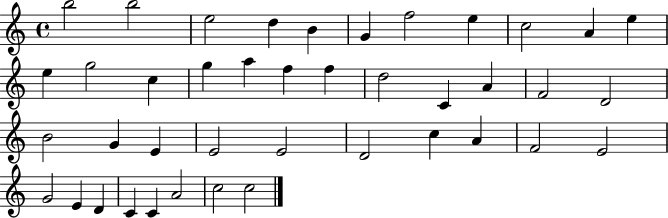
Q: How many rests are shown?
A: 0